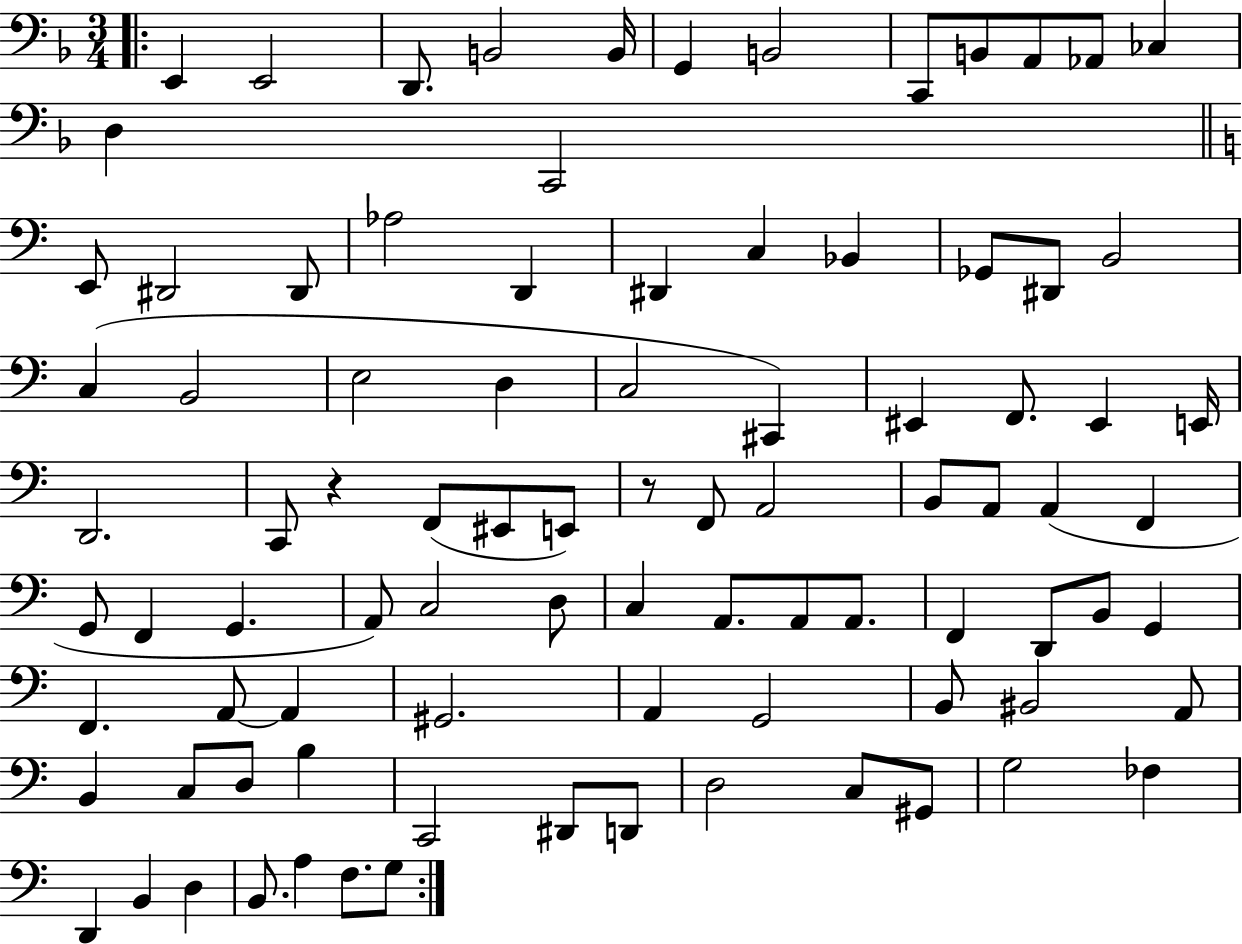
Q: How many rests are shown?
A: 2